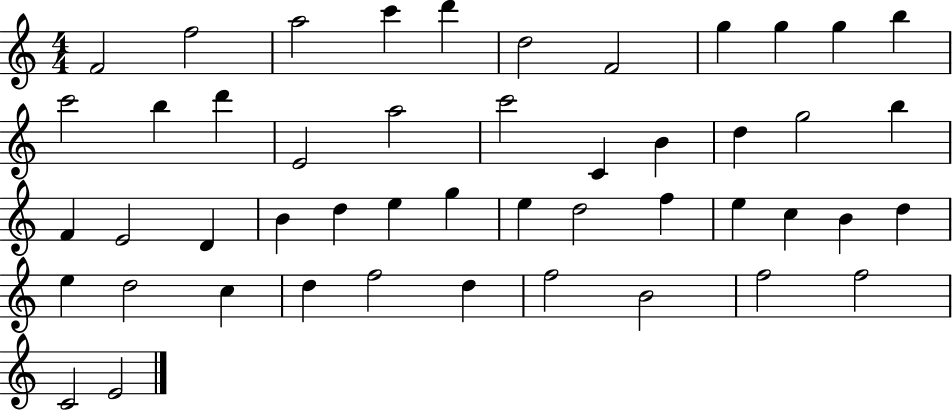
X:1
T:
M:4/4
L:1/8
K:C
F4 f4 | a4 c'2 d'2 | d4 F4 | g2 g2 g2 b2 |
c'4 b2 d'2 | E4 a4 | c'4 C2 B2 | d2 g4 b2 |
F2 E4 D2 | B2 d2 e2 g2 | e2 d4 f2 | e2 c2 B2 d2 |
e2 d4 c2 | d2 f4 d2 | f4 B4 | f4 f4 |
C4 E4 |]